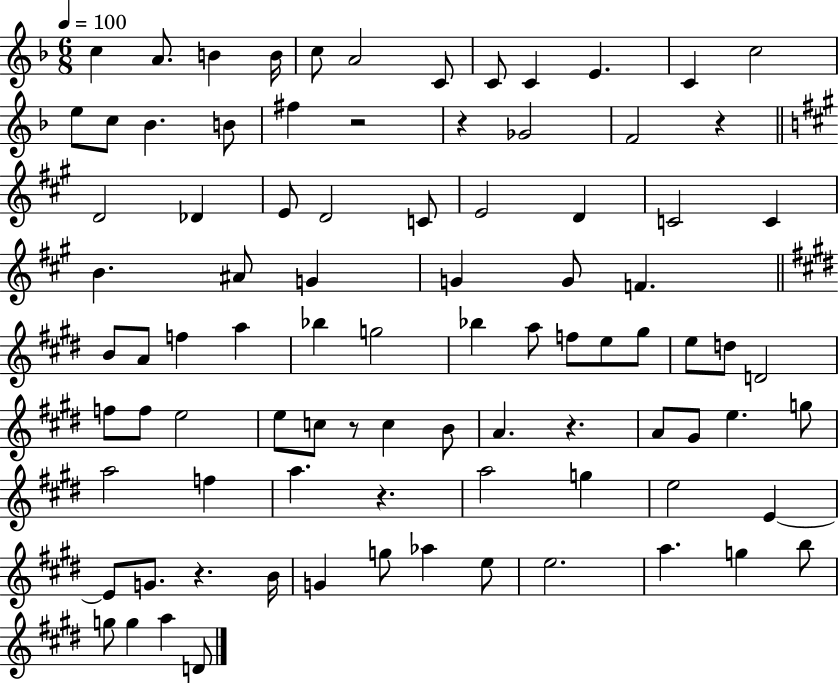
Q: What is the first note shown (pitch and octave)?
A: C5